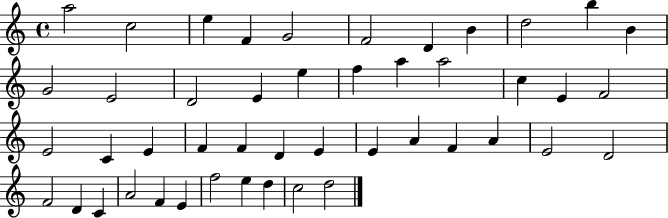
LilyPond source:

{
  \clef treble
  \time 4/4
  \defaultTimeSignature
  \key c \major
  a''2 c''2 | e''4 f'4 g'2 | f'2 d'4 b'4 | d''2 b''4 b'4 | \break g'2 e'2 | d'2 e'4 e''4 | f''4 a''4 a''2 | c''4 e'4 f'2 | \break e'2 c'4 e'4 | f'4 f'4 d'4 e'4 | e'4 a'4 f'4 a'4 | e'2 d'2 | \break f'2 d'4 c'4 | a'2 f'4 e'4 | f''2 e''4 d''4 | c''2 d''2 | \break \bar "|."
}